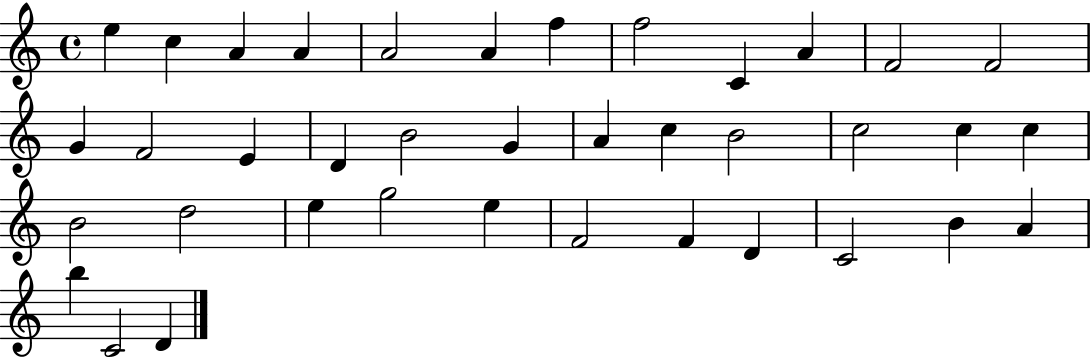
X:1
T:
M:C
L:1/8
K:C
e2 c2 A2 A2 | A4 A2 f2 | f4 C2 A2 | F4 F4 |
G2 F4 E2 | D2 B4 G2 | A2 c2 B4 | c4 c2 c2 |
B4 d4 | e2 g4 e2 | F4 F2 D2 | C4 B2 A2 |
b2 C4 D2 |]